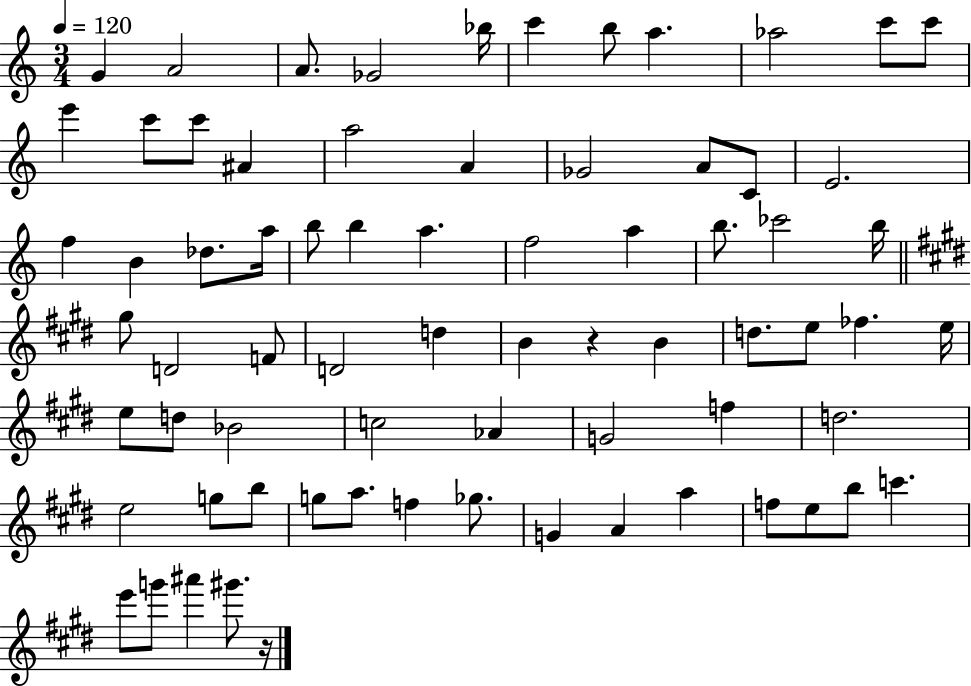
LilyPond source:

{
  \clef treble
  \numericTimeSignature
  \time 3/4
  \key c \major
  \tempo 4 = 120
  g'4 a'2 | a'8. ges'2 bes''16 | c'''4 b''8 a''4. | aes''2 c'''8 c'''8 | \break e'''4 c'''8 c'''8 ais'4 | a''2 a'4 | ges'2 a'8 c'8 | e'2. | \break f''4 b'4 des''8. a''16 | b''8 b''4 a''4. | f''2 a''4 | b''8. ces'''2 b''16 | \break \bar "||" \break \key e \major gis''8 d'2 f'8 | d'2 d''4 | b'4 r4 b'4 | d''8. e''8 fes''4. e''16 | \break e''8 d''8 bes'2 | c''2 aes'4 | g'2 f''4 | d''2. | \break e''2 g''8 b''8 | g''8 a''8. f''4 ges''8. | g'4 a'4 a''4 | f''8 e''8 b''8 c'''4. | \break e'''8 g'''8 ais'''4 gis'''8. r16 | \bar "|."
}